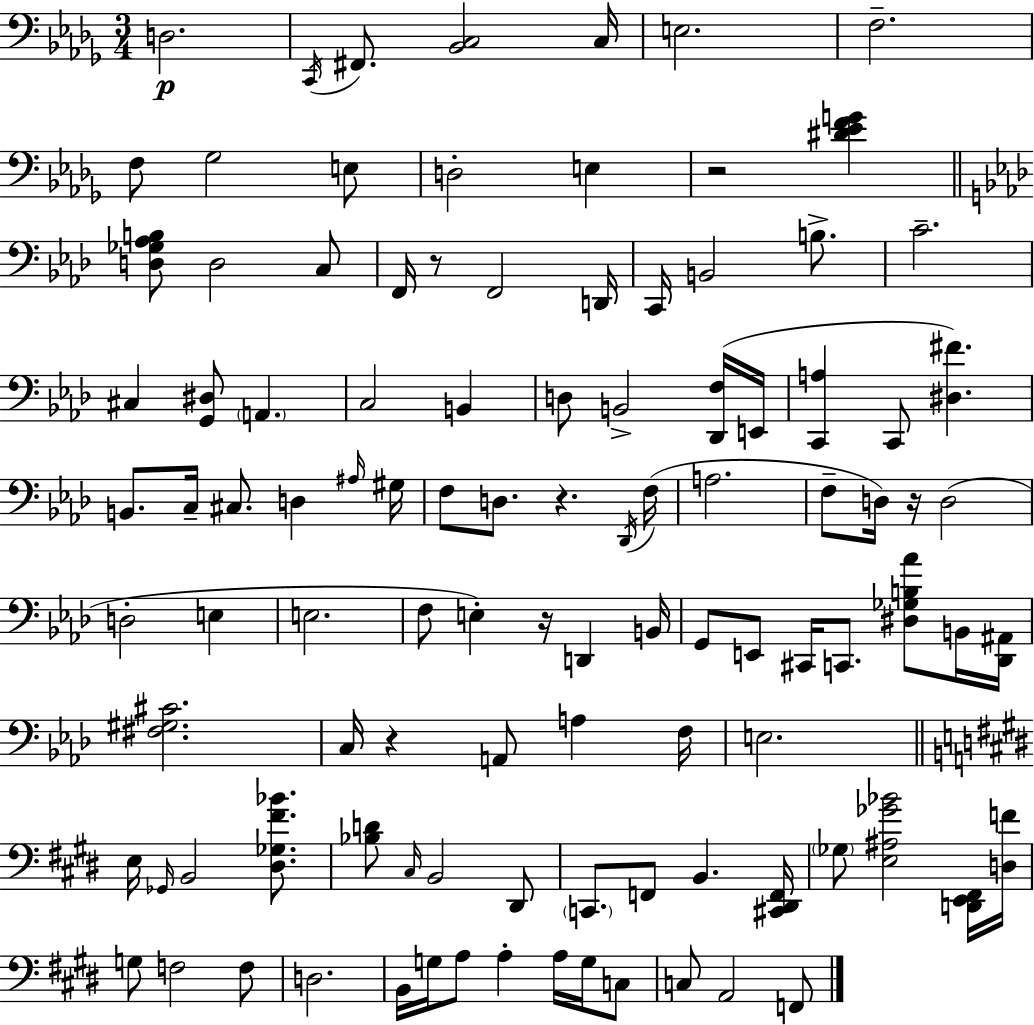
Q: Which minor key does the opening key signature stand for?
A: Bb minor